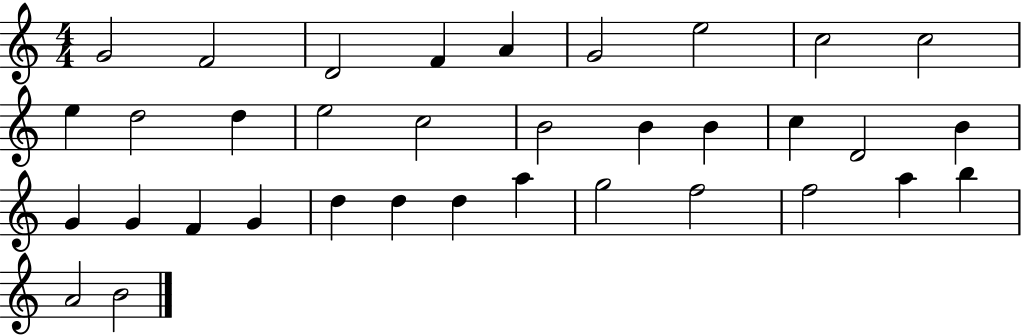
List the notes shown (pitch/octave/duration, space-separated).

G4/h F4/h D4/h F4/q A4/q G4/h E5/h C5/h C5/h E5/q D5/h D5/q E5/h C5/h B4/h B4/q B4/q C5/q D4/h B4/q G4/q G4/q F4/q G4/q D5/q D5/q D5/q A5/q G5/h F5/h F5/h A5/q B5/q A4/h B4/h